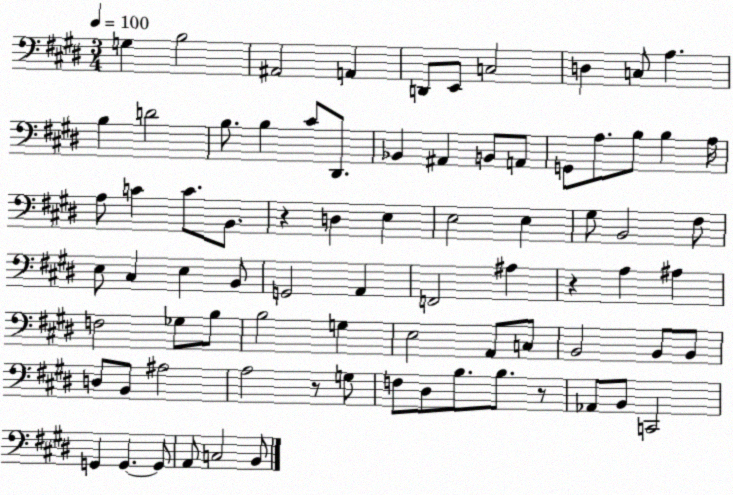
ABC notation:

X:1
T:
M:3/4
L:1/8
Q:1/4=100
K:E clef=bass
=G,2 B,4 | ^A,,4 =A,,2 | =D,, E,, =C,4 | =D,2 =C, A,3 |
B,2 =D4 | B,3/2 B,2 C D,,3/2 | _B,,2 ^A,,2 =B,, =A,, | =G,, A,3/2 B, B,2 A,/2 |
A, =C2 =C3/2 B,,3/2 | z2 =D,2 E,2 | E,4 E,2 | G, B,,4 F, |
E, C,2 E,2 B,, | =G,,4 A,,2 | =F,,4 ^A,2 | z2 A,2 ^A,2 |
=F,4 _G, B, | B,4 =G,2 | E,4 A,, =C, | B,,4 B,, B,, |
=D, B,, ^A,4 | A,4 z =G, | =F, D, B,3/2 B,3/2 z | _A,, B,, =C,,4 |
=G,,2 =G,,3- =G,, | A,, =C,4 B,, |]